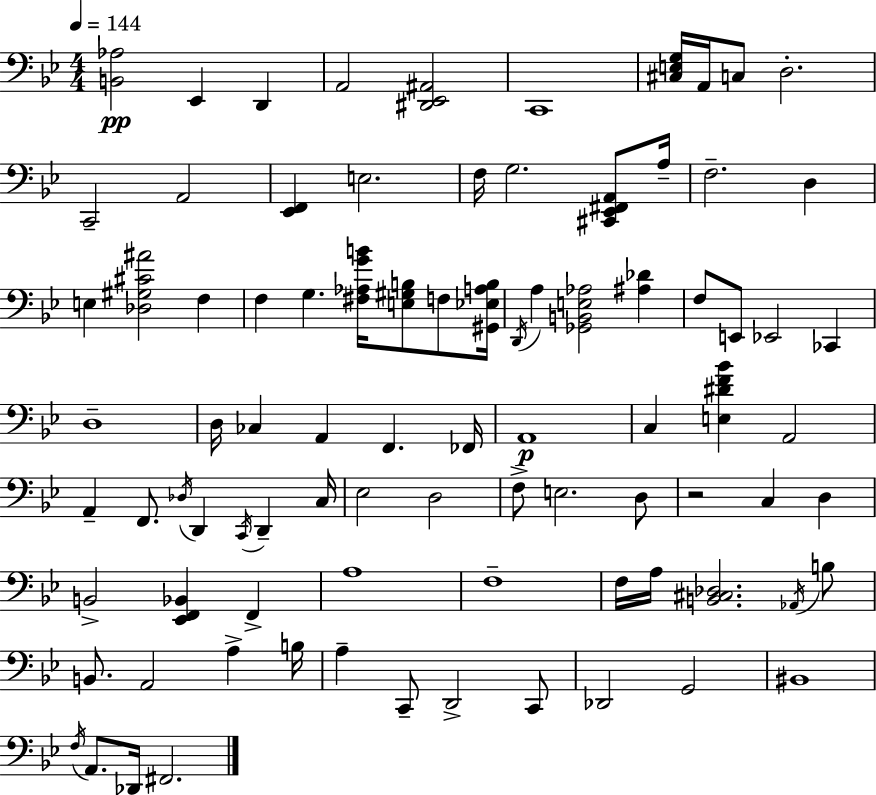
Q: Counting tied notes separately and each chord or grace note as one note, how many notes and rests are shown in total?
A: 87